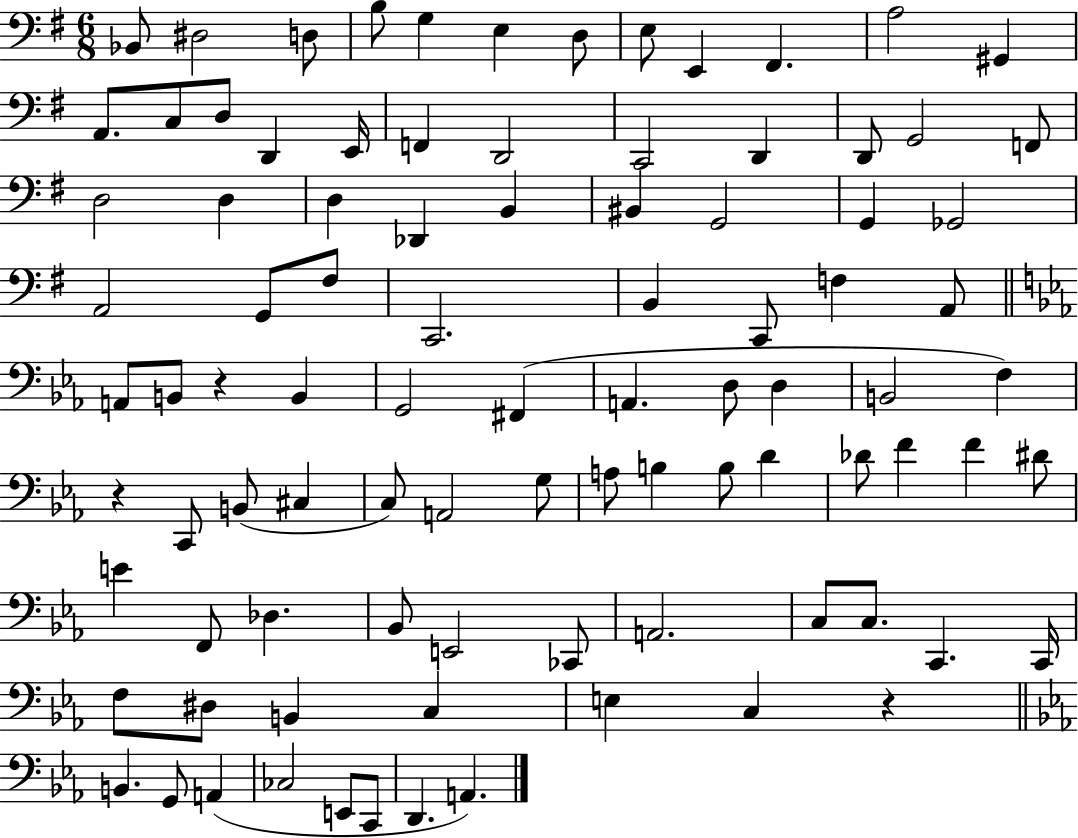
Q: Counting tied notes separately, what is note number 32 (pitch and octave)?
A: G2